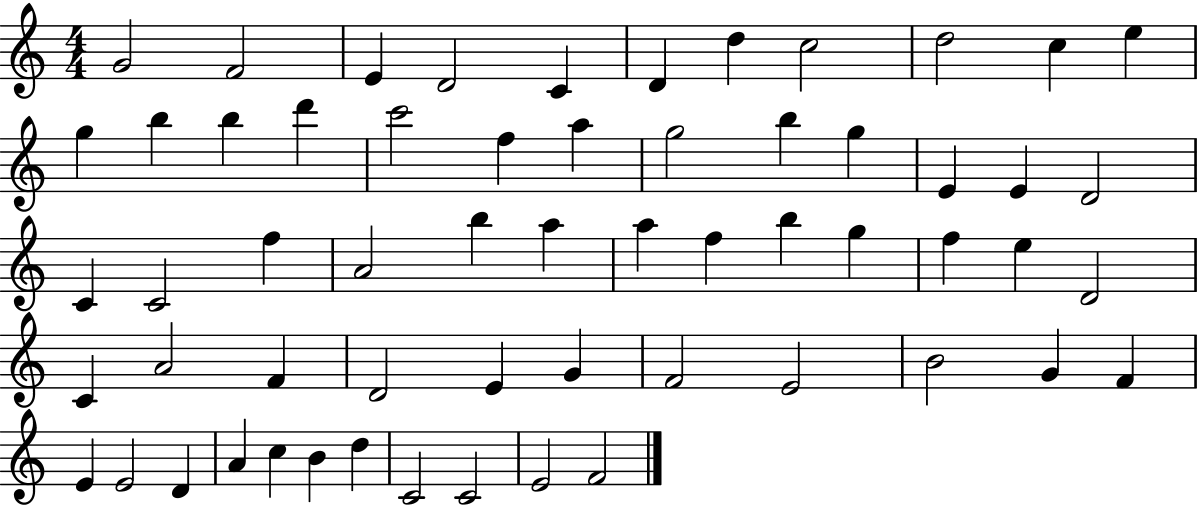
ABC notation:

X:1
T:
M:4/4
L:1/8
K:C
G4 F4 | E2 D4 C2 | D2 d2 c4 | d4 c2 e2 |
g2 b2 b2 d'2 | c'4 f2 a2 | g4 b2 g2 | E2 E2 D4 |
C2 C4 f2 | A4 b2 a2 | a2 f2 b2 g2 | f2 e2 D4 |
C2 A4 F2 | D4 E2 G2 | F4 E4 | B4 G2 F2 |
E2 E4 D2 | A2 c2 B2 d2 | C4 C4 | E4 F4 |]